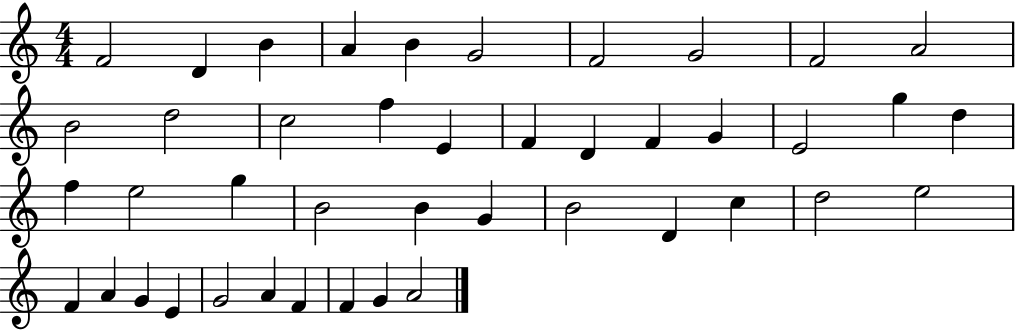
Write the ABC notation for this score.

X:1
T:
M:4/4
L:1/8
K:C
F4 D2 B2 | A2 B2 G4 | F4 G4 | F4 A4 |
B4 d4 | c4 f2 E2 | F2 D2 F2 G2 | E4 g2 d2 |
f2 e4 g2 | B4 B2 G2 | B4 D2 c2 | d4 e4 |
F2 A2 G2 E2 | G4 A2 F2 | F2 G2 A4 |]